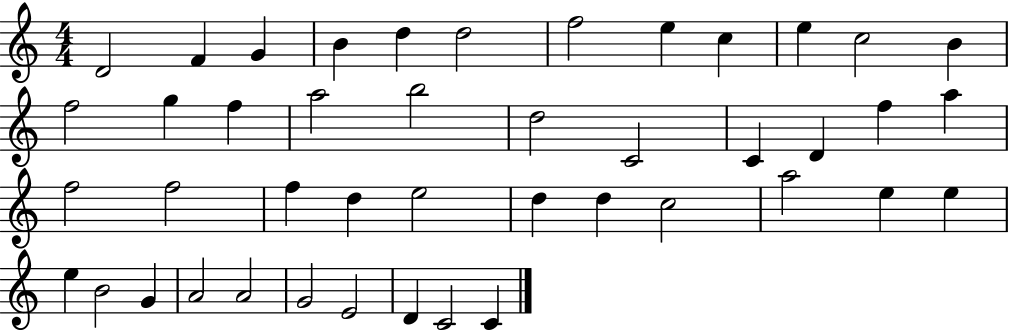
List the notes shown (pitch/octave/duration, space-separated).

D4/h F4/q G4/q B4/q D5/q D5/h F5/h E5/q C5/q E5/q C5/h B4/q F5/h G5/q F5/q A5/h B5/h D5/h C4/h C4/q D4/q F5/q A5/q F5/h F5/h F5/q D5/q E5/h D5/q D5/q C5/h A5/h E5/q E5/q E5/q B4/h G4/q A4/h A4/h G4/h E4/h D4/q C4/h C4/q